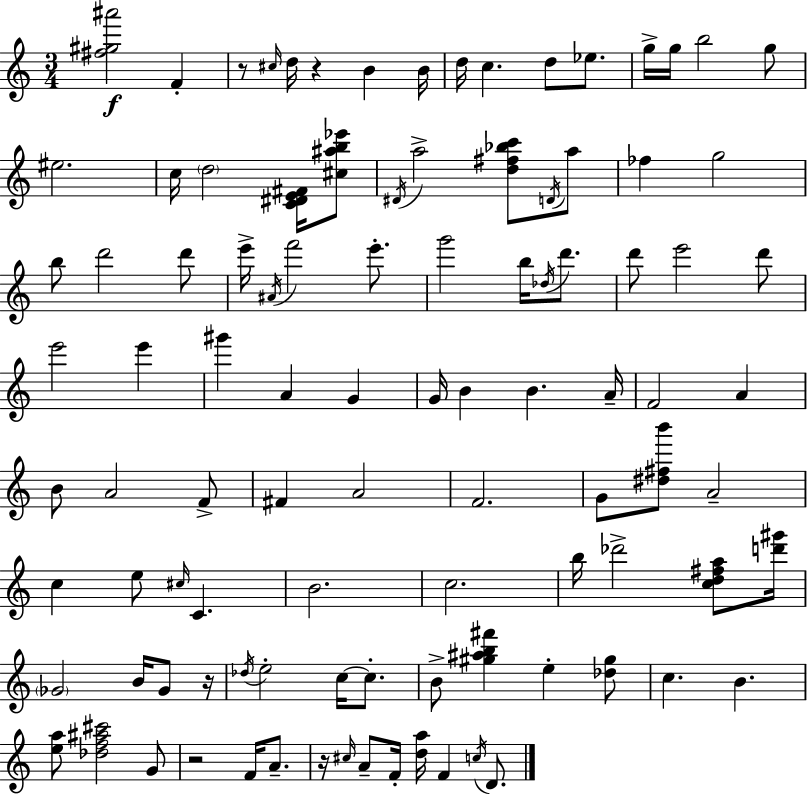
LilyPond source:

{
  \clef treble
  \numericTimeSignature
  \time 3/4
  \key a \minor
  <fis'' gis'' ais'''>2\f f'4-. | r8 \grace { cis''16 } d''16 r4 b'4 b'16 | d''16 c''4. d''8 ees''8. | g''16-> g''16 b''2 g''8 | \break eis''2. | c''16 \parenthesize d''2 <c' dis' e' fis'>16 <cis'' ais'' b'' ees'''>8 | \acciaccatura { dis'16 } a''2-> <d'' fis'' bes'' c'''>8 \acciaccatura { d'16 } a''8 | fes''4 g''2 | \break b''8 d'''2 d'''8 | e'''16-> \acciaccatura { ais'16 } f'''2 e'''8.-. | g'''2 b''16 \acciaccatura { des''16 } d'''8. | d'''8 e'''2 d'''8 | \break e'''2 e'''4 | gis'''4 a'4 g'4 | g'16 b'4 b'4. a'16-- | f'2 a'4 | \break b'8 a'2 f'8-> | fis'4 a'2 | f'2. | g'8 <dis'' fis'' b'''>8 a'2-- | \break c''4 e''8 \grace { cis''16 } c'4. | b'2. | c''2. | b''16 des'''2-> <c'' d'' fis'' a''>8 <d''' gis'''>16 | \break \parenthesize ges'2 b'16 ges'8 r16 | \acciaccatura { des''16 } e''2-. c''16~ c''8.-. | b'8-> <gis'' ais'' b'' fis'''>4 e''4-. <des'' gis''>8 | c''4. b'4. | \break <e'' a''>8 <des'' f'' ais'' cis'''>2 g'8 | r2 f'16 a'8.-- | r16 \grace { cis''16 } a'8-- f'16-. <d'' a''>16 f'4 \acciaccatura { c''16 } d'8. | \bar "|."
}